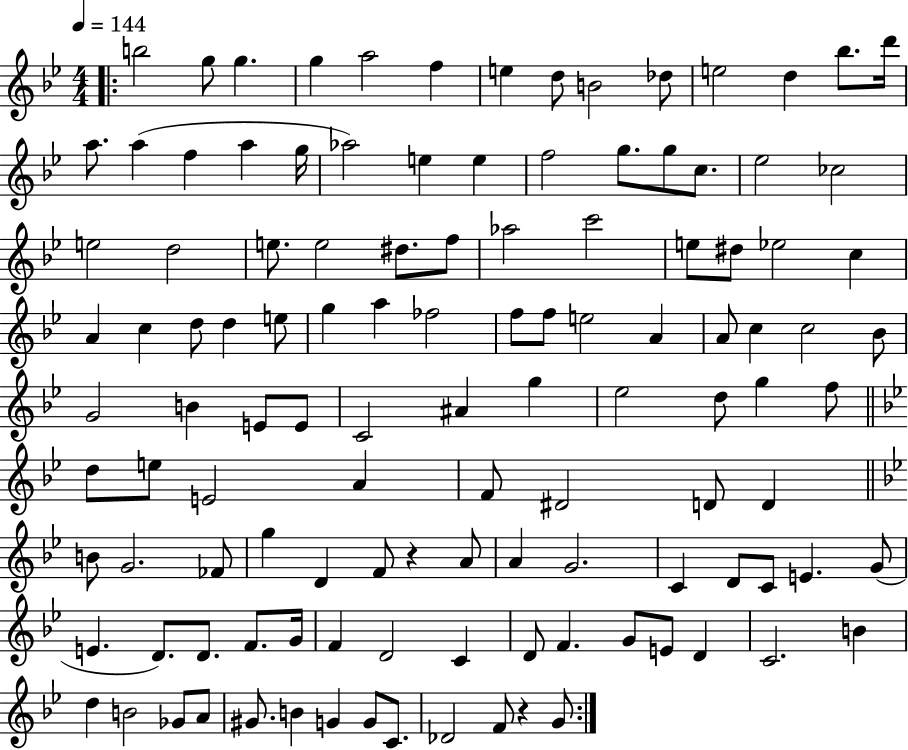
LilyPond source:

{
  \clef treble
  \numericTimeSignature
  \time 4/4
  \key bes \major
  \tempo 4 = 144
  \repeat volta 2 { \bar ".|:" b''2 g''8 g''4. | g''4 a''2 f''4 | e''4 d''8 b'2 des''8 | e''2 d''4 bes''8. d'''16 | \break a''8. a''4( f''4 a''4 g''16 | aes''2) e''4 e''4 | f''2 g''8. g''8 c''8. | ees''2 ces''2 | \break e''2 d''2 | e''8. e''2 dis''8. f''8 | aes''2 c'''2 | e''8 dis''8 ees''2 c''4 | \break a'4 c''4 d''8 d''4 e''8 | g''4 a''4 fes''2 | f''8 f''8 e''2 a'4 | a'8 c''4 c''2 bes'8 | \break g'2 b'4 e'8 e'8 | c'2 ais'4 g''4 | ees''2 d''8 g''4 f''8 | \bar "||" \break \key g \minor d''8 e''8 e'2 a'4 | f'8 dis'2 d'8 d'4 | \bar "||" \break \key bes \major b'8 g'2. fes'8 | g''4 d'4 f'8 r4 a'8 | a'4 g'2. | c'4 d'8 c'8 e'4. g'8( | \break e'4. d'8.) d'8. f'8. g'16 | f'4 d'2 c'4 | d'8 f'4. g'8 e'8 d'4 | c'2. b'4 | \break d''4 b'2 ges'8 a'8 | gis'8. b'4 g'4 g'8 c'8. | des'2 f'8 r4 g'8 | }
}